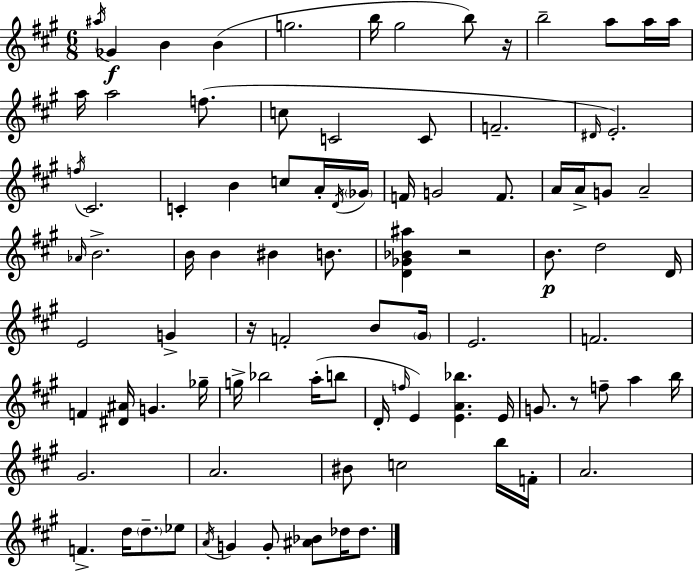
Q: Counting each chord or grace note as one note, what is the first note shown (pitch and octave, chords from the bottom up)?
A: A#5